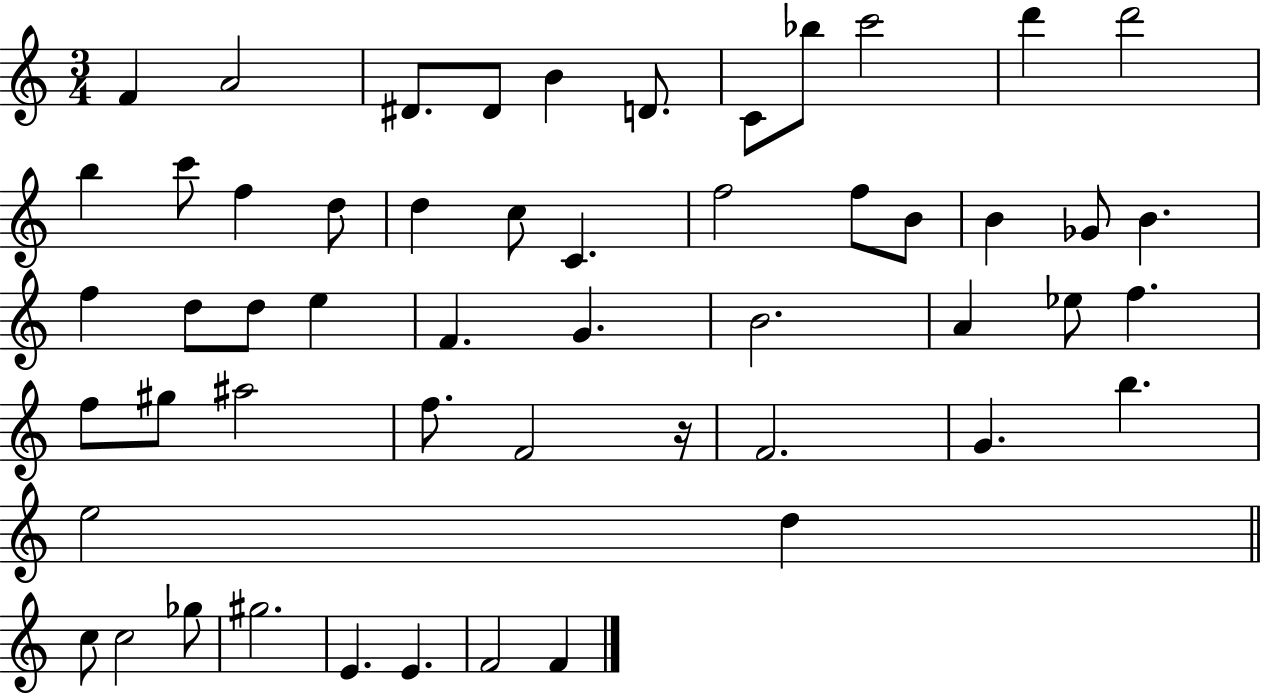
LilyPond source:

{
  \clef treble
  \numericTimeSignature
  \time 3/4
  \key c \major
  f'4 a'2 | dis'8. dis'8 b'4 d'8. | c'8 bes''8 c'''2 | d'''4 d'''2 | \break b''4 c'''8 f''4 d''8 | d''4 c''8 c'4. | f''2 f''8 b'8 | b'4 ges'8 b'4. | \break f''4 d''8 d''8 e''4 | f'4. g'4. | b'2. | a'4 ees''8 f''4. | \break f''8 gis''8 ais''2 | f''8. f'2 r16 | f'2. | g'4. b''4. | \break e''2 d''4 | \bar "||" \break \key a \minor c''8 c''2 ges''8 | gis''2. | e'4. e'4. | f'2 f'4 | \break \bar "|."
}